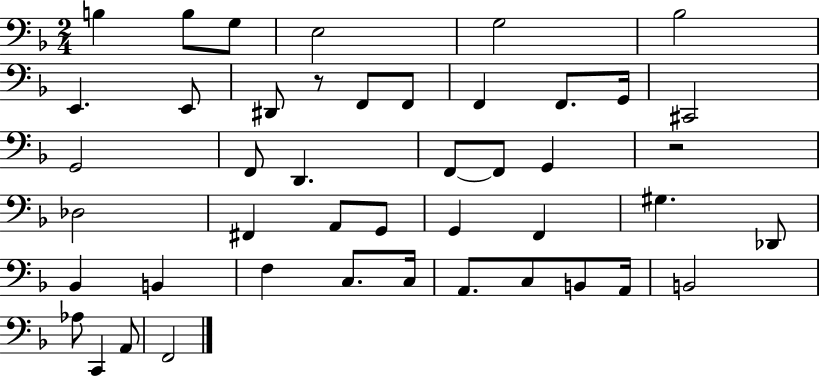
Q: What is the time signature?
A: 2/4